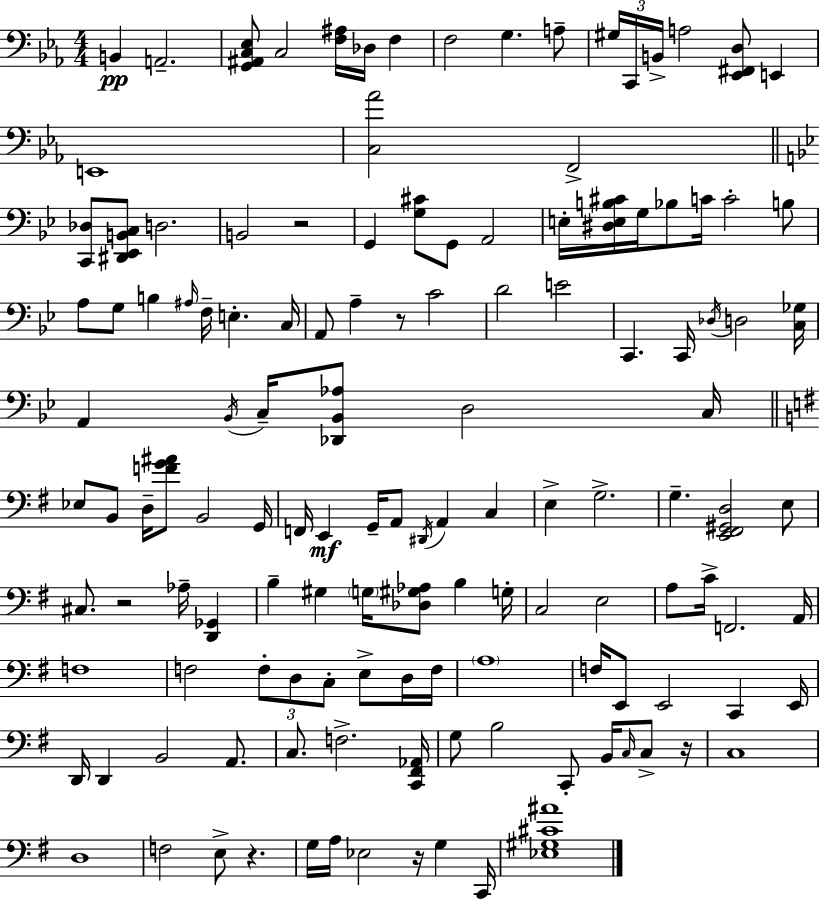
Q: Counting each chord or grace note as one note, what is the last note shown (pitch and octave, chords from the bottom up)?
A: [Eb3,G#3,C#4,A#4]